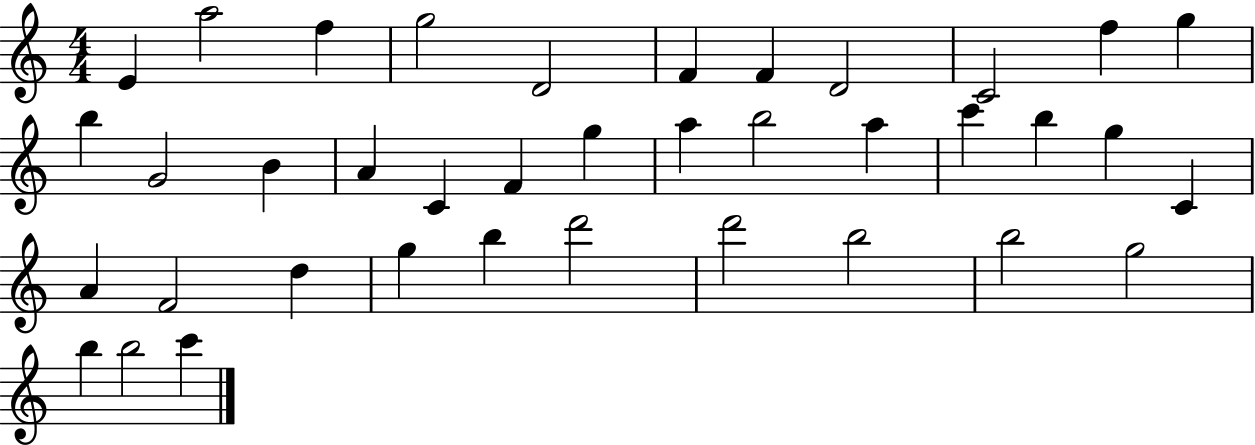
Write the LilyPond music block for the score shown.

{
  \clef treble
  \numericTimeSignature
  \time 4/4
  \key c \major
  e'4 a''2 f''4 | g''2 d'2 | f'4 f'4 d'2 | c'2 f''4 g''4 | \break b''4 g'2 b'4 | a'4 c'4 f'4 g''4 | a''4 b''2 a''4 | c'''4 b''4 g''4 c'4 | \break a'4 f'2 d''4 | g''4 b''4 d'''2 | d'''2 b''2 | b''2 g''2 | \break b''4 b''2 c'''4 | \bar "|."
}